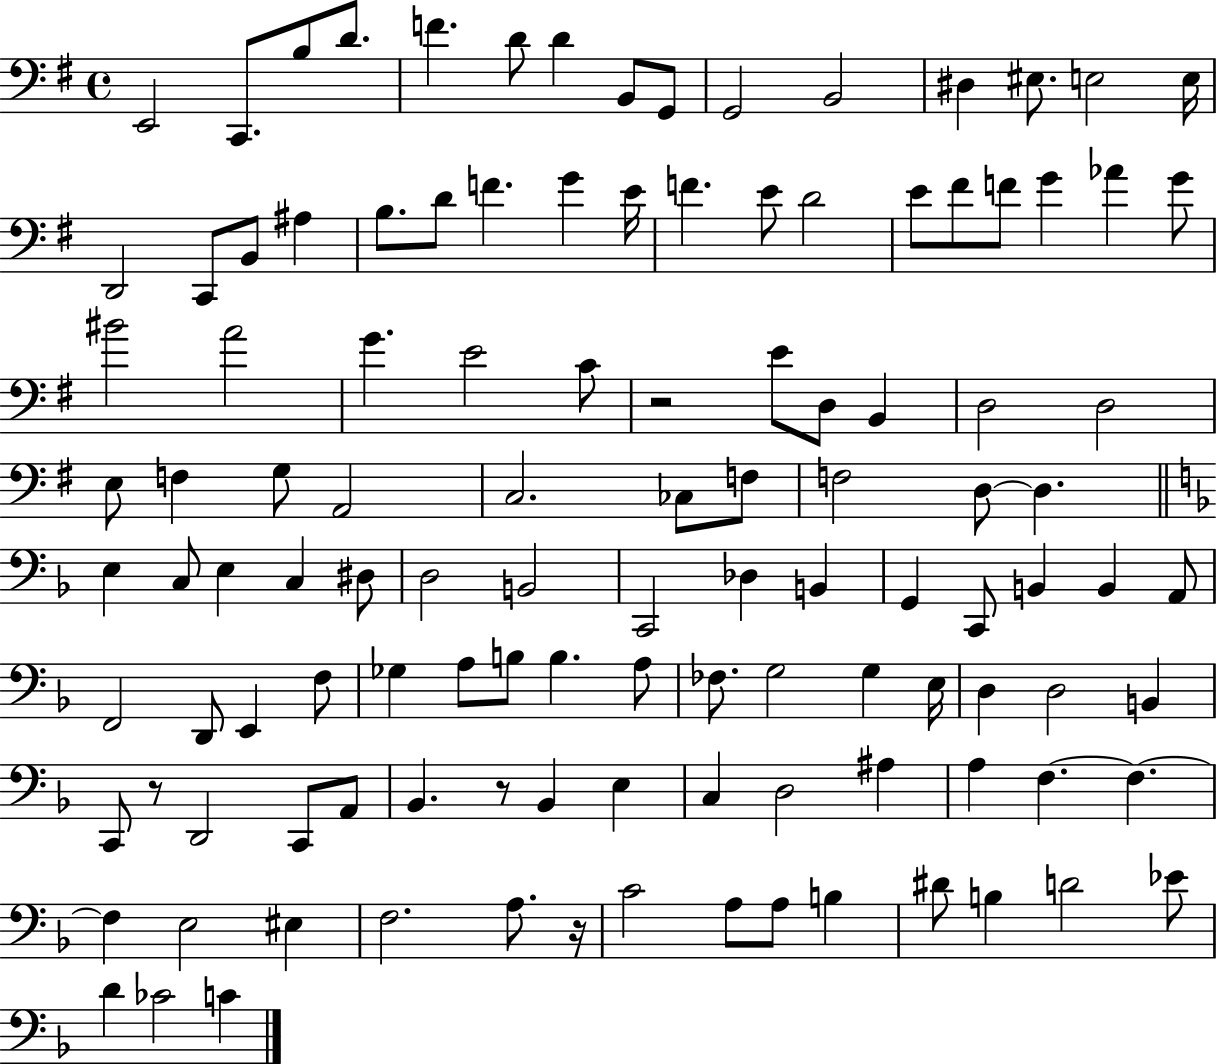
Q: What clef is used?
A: bass